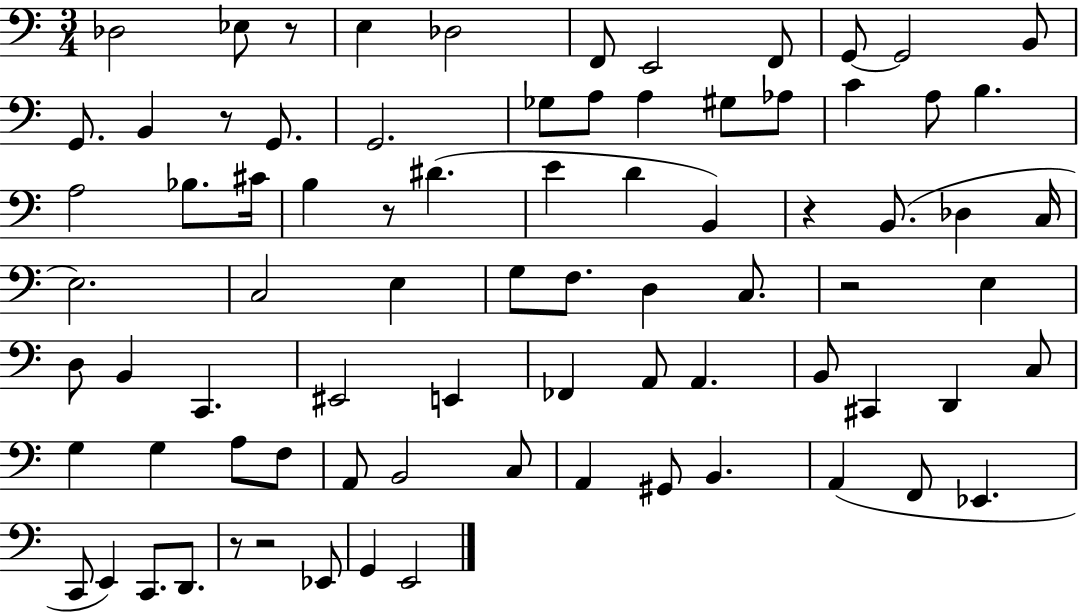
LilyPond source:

{
  \clef bass
  \numericTimeSignature
  \time 3/4
  \key c \major
  des2 ees8 r8 | e4 des2 | f,8 e,2 f,8 | g,8~ g,2 b,8 | \break g,8. b,4 r8 g,8. | g,2. | ges8 a8 a4 gis8 aes8 | c'4 a8 b4. | \break a2 bes8. cis'16 | b4 r8 dis'4.( | e'4 d'4 b,4) | r4 b,8.( des4 c16 | \break e2.) | c2 e4 | g8 f8. d4 c8. | r2 e4 | \break d8 b,4 c,4. | eis,2 e,4 | fes,4 a,8 a,4. | b,8 cis,4 d,4 c8 | \break g4 g4 a8 f8 | a,8 b,2 c8 | a,4 gis,8 b,4. | a,4( f,8 ees,4. | \break c,8 e,4) c,8. d,8. | r8 r2 ees,8 | g,4 e,2 | \bar "|."
}